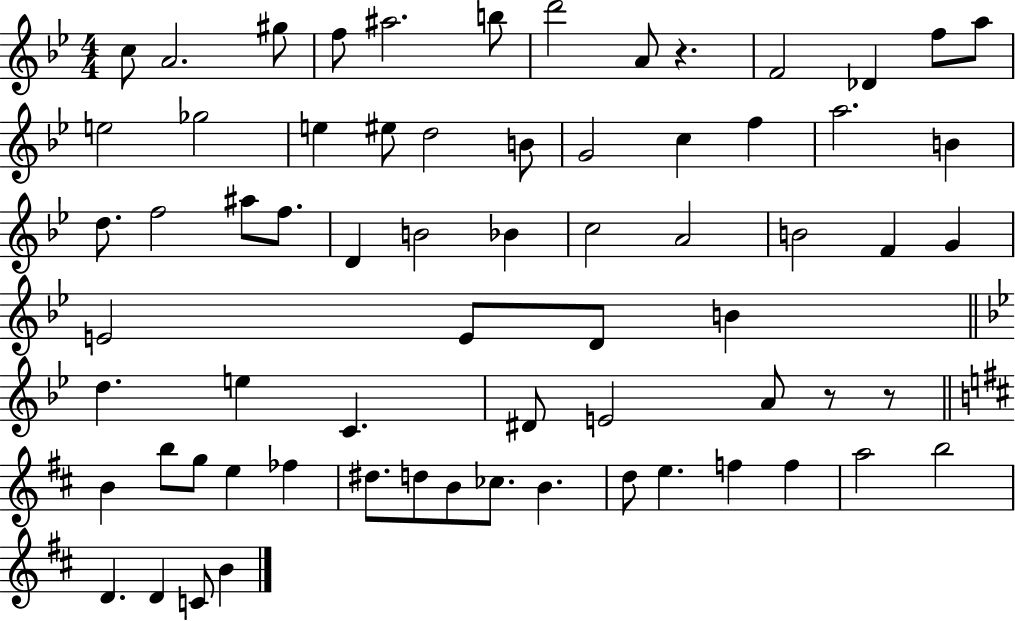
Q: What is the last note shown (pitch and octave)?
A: B4